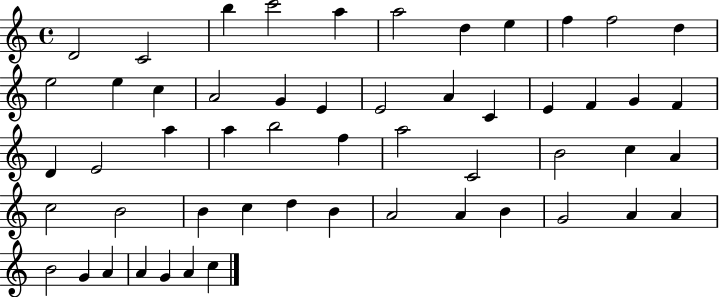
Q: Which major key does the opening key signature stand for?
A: C major